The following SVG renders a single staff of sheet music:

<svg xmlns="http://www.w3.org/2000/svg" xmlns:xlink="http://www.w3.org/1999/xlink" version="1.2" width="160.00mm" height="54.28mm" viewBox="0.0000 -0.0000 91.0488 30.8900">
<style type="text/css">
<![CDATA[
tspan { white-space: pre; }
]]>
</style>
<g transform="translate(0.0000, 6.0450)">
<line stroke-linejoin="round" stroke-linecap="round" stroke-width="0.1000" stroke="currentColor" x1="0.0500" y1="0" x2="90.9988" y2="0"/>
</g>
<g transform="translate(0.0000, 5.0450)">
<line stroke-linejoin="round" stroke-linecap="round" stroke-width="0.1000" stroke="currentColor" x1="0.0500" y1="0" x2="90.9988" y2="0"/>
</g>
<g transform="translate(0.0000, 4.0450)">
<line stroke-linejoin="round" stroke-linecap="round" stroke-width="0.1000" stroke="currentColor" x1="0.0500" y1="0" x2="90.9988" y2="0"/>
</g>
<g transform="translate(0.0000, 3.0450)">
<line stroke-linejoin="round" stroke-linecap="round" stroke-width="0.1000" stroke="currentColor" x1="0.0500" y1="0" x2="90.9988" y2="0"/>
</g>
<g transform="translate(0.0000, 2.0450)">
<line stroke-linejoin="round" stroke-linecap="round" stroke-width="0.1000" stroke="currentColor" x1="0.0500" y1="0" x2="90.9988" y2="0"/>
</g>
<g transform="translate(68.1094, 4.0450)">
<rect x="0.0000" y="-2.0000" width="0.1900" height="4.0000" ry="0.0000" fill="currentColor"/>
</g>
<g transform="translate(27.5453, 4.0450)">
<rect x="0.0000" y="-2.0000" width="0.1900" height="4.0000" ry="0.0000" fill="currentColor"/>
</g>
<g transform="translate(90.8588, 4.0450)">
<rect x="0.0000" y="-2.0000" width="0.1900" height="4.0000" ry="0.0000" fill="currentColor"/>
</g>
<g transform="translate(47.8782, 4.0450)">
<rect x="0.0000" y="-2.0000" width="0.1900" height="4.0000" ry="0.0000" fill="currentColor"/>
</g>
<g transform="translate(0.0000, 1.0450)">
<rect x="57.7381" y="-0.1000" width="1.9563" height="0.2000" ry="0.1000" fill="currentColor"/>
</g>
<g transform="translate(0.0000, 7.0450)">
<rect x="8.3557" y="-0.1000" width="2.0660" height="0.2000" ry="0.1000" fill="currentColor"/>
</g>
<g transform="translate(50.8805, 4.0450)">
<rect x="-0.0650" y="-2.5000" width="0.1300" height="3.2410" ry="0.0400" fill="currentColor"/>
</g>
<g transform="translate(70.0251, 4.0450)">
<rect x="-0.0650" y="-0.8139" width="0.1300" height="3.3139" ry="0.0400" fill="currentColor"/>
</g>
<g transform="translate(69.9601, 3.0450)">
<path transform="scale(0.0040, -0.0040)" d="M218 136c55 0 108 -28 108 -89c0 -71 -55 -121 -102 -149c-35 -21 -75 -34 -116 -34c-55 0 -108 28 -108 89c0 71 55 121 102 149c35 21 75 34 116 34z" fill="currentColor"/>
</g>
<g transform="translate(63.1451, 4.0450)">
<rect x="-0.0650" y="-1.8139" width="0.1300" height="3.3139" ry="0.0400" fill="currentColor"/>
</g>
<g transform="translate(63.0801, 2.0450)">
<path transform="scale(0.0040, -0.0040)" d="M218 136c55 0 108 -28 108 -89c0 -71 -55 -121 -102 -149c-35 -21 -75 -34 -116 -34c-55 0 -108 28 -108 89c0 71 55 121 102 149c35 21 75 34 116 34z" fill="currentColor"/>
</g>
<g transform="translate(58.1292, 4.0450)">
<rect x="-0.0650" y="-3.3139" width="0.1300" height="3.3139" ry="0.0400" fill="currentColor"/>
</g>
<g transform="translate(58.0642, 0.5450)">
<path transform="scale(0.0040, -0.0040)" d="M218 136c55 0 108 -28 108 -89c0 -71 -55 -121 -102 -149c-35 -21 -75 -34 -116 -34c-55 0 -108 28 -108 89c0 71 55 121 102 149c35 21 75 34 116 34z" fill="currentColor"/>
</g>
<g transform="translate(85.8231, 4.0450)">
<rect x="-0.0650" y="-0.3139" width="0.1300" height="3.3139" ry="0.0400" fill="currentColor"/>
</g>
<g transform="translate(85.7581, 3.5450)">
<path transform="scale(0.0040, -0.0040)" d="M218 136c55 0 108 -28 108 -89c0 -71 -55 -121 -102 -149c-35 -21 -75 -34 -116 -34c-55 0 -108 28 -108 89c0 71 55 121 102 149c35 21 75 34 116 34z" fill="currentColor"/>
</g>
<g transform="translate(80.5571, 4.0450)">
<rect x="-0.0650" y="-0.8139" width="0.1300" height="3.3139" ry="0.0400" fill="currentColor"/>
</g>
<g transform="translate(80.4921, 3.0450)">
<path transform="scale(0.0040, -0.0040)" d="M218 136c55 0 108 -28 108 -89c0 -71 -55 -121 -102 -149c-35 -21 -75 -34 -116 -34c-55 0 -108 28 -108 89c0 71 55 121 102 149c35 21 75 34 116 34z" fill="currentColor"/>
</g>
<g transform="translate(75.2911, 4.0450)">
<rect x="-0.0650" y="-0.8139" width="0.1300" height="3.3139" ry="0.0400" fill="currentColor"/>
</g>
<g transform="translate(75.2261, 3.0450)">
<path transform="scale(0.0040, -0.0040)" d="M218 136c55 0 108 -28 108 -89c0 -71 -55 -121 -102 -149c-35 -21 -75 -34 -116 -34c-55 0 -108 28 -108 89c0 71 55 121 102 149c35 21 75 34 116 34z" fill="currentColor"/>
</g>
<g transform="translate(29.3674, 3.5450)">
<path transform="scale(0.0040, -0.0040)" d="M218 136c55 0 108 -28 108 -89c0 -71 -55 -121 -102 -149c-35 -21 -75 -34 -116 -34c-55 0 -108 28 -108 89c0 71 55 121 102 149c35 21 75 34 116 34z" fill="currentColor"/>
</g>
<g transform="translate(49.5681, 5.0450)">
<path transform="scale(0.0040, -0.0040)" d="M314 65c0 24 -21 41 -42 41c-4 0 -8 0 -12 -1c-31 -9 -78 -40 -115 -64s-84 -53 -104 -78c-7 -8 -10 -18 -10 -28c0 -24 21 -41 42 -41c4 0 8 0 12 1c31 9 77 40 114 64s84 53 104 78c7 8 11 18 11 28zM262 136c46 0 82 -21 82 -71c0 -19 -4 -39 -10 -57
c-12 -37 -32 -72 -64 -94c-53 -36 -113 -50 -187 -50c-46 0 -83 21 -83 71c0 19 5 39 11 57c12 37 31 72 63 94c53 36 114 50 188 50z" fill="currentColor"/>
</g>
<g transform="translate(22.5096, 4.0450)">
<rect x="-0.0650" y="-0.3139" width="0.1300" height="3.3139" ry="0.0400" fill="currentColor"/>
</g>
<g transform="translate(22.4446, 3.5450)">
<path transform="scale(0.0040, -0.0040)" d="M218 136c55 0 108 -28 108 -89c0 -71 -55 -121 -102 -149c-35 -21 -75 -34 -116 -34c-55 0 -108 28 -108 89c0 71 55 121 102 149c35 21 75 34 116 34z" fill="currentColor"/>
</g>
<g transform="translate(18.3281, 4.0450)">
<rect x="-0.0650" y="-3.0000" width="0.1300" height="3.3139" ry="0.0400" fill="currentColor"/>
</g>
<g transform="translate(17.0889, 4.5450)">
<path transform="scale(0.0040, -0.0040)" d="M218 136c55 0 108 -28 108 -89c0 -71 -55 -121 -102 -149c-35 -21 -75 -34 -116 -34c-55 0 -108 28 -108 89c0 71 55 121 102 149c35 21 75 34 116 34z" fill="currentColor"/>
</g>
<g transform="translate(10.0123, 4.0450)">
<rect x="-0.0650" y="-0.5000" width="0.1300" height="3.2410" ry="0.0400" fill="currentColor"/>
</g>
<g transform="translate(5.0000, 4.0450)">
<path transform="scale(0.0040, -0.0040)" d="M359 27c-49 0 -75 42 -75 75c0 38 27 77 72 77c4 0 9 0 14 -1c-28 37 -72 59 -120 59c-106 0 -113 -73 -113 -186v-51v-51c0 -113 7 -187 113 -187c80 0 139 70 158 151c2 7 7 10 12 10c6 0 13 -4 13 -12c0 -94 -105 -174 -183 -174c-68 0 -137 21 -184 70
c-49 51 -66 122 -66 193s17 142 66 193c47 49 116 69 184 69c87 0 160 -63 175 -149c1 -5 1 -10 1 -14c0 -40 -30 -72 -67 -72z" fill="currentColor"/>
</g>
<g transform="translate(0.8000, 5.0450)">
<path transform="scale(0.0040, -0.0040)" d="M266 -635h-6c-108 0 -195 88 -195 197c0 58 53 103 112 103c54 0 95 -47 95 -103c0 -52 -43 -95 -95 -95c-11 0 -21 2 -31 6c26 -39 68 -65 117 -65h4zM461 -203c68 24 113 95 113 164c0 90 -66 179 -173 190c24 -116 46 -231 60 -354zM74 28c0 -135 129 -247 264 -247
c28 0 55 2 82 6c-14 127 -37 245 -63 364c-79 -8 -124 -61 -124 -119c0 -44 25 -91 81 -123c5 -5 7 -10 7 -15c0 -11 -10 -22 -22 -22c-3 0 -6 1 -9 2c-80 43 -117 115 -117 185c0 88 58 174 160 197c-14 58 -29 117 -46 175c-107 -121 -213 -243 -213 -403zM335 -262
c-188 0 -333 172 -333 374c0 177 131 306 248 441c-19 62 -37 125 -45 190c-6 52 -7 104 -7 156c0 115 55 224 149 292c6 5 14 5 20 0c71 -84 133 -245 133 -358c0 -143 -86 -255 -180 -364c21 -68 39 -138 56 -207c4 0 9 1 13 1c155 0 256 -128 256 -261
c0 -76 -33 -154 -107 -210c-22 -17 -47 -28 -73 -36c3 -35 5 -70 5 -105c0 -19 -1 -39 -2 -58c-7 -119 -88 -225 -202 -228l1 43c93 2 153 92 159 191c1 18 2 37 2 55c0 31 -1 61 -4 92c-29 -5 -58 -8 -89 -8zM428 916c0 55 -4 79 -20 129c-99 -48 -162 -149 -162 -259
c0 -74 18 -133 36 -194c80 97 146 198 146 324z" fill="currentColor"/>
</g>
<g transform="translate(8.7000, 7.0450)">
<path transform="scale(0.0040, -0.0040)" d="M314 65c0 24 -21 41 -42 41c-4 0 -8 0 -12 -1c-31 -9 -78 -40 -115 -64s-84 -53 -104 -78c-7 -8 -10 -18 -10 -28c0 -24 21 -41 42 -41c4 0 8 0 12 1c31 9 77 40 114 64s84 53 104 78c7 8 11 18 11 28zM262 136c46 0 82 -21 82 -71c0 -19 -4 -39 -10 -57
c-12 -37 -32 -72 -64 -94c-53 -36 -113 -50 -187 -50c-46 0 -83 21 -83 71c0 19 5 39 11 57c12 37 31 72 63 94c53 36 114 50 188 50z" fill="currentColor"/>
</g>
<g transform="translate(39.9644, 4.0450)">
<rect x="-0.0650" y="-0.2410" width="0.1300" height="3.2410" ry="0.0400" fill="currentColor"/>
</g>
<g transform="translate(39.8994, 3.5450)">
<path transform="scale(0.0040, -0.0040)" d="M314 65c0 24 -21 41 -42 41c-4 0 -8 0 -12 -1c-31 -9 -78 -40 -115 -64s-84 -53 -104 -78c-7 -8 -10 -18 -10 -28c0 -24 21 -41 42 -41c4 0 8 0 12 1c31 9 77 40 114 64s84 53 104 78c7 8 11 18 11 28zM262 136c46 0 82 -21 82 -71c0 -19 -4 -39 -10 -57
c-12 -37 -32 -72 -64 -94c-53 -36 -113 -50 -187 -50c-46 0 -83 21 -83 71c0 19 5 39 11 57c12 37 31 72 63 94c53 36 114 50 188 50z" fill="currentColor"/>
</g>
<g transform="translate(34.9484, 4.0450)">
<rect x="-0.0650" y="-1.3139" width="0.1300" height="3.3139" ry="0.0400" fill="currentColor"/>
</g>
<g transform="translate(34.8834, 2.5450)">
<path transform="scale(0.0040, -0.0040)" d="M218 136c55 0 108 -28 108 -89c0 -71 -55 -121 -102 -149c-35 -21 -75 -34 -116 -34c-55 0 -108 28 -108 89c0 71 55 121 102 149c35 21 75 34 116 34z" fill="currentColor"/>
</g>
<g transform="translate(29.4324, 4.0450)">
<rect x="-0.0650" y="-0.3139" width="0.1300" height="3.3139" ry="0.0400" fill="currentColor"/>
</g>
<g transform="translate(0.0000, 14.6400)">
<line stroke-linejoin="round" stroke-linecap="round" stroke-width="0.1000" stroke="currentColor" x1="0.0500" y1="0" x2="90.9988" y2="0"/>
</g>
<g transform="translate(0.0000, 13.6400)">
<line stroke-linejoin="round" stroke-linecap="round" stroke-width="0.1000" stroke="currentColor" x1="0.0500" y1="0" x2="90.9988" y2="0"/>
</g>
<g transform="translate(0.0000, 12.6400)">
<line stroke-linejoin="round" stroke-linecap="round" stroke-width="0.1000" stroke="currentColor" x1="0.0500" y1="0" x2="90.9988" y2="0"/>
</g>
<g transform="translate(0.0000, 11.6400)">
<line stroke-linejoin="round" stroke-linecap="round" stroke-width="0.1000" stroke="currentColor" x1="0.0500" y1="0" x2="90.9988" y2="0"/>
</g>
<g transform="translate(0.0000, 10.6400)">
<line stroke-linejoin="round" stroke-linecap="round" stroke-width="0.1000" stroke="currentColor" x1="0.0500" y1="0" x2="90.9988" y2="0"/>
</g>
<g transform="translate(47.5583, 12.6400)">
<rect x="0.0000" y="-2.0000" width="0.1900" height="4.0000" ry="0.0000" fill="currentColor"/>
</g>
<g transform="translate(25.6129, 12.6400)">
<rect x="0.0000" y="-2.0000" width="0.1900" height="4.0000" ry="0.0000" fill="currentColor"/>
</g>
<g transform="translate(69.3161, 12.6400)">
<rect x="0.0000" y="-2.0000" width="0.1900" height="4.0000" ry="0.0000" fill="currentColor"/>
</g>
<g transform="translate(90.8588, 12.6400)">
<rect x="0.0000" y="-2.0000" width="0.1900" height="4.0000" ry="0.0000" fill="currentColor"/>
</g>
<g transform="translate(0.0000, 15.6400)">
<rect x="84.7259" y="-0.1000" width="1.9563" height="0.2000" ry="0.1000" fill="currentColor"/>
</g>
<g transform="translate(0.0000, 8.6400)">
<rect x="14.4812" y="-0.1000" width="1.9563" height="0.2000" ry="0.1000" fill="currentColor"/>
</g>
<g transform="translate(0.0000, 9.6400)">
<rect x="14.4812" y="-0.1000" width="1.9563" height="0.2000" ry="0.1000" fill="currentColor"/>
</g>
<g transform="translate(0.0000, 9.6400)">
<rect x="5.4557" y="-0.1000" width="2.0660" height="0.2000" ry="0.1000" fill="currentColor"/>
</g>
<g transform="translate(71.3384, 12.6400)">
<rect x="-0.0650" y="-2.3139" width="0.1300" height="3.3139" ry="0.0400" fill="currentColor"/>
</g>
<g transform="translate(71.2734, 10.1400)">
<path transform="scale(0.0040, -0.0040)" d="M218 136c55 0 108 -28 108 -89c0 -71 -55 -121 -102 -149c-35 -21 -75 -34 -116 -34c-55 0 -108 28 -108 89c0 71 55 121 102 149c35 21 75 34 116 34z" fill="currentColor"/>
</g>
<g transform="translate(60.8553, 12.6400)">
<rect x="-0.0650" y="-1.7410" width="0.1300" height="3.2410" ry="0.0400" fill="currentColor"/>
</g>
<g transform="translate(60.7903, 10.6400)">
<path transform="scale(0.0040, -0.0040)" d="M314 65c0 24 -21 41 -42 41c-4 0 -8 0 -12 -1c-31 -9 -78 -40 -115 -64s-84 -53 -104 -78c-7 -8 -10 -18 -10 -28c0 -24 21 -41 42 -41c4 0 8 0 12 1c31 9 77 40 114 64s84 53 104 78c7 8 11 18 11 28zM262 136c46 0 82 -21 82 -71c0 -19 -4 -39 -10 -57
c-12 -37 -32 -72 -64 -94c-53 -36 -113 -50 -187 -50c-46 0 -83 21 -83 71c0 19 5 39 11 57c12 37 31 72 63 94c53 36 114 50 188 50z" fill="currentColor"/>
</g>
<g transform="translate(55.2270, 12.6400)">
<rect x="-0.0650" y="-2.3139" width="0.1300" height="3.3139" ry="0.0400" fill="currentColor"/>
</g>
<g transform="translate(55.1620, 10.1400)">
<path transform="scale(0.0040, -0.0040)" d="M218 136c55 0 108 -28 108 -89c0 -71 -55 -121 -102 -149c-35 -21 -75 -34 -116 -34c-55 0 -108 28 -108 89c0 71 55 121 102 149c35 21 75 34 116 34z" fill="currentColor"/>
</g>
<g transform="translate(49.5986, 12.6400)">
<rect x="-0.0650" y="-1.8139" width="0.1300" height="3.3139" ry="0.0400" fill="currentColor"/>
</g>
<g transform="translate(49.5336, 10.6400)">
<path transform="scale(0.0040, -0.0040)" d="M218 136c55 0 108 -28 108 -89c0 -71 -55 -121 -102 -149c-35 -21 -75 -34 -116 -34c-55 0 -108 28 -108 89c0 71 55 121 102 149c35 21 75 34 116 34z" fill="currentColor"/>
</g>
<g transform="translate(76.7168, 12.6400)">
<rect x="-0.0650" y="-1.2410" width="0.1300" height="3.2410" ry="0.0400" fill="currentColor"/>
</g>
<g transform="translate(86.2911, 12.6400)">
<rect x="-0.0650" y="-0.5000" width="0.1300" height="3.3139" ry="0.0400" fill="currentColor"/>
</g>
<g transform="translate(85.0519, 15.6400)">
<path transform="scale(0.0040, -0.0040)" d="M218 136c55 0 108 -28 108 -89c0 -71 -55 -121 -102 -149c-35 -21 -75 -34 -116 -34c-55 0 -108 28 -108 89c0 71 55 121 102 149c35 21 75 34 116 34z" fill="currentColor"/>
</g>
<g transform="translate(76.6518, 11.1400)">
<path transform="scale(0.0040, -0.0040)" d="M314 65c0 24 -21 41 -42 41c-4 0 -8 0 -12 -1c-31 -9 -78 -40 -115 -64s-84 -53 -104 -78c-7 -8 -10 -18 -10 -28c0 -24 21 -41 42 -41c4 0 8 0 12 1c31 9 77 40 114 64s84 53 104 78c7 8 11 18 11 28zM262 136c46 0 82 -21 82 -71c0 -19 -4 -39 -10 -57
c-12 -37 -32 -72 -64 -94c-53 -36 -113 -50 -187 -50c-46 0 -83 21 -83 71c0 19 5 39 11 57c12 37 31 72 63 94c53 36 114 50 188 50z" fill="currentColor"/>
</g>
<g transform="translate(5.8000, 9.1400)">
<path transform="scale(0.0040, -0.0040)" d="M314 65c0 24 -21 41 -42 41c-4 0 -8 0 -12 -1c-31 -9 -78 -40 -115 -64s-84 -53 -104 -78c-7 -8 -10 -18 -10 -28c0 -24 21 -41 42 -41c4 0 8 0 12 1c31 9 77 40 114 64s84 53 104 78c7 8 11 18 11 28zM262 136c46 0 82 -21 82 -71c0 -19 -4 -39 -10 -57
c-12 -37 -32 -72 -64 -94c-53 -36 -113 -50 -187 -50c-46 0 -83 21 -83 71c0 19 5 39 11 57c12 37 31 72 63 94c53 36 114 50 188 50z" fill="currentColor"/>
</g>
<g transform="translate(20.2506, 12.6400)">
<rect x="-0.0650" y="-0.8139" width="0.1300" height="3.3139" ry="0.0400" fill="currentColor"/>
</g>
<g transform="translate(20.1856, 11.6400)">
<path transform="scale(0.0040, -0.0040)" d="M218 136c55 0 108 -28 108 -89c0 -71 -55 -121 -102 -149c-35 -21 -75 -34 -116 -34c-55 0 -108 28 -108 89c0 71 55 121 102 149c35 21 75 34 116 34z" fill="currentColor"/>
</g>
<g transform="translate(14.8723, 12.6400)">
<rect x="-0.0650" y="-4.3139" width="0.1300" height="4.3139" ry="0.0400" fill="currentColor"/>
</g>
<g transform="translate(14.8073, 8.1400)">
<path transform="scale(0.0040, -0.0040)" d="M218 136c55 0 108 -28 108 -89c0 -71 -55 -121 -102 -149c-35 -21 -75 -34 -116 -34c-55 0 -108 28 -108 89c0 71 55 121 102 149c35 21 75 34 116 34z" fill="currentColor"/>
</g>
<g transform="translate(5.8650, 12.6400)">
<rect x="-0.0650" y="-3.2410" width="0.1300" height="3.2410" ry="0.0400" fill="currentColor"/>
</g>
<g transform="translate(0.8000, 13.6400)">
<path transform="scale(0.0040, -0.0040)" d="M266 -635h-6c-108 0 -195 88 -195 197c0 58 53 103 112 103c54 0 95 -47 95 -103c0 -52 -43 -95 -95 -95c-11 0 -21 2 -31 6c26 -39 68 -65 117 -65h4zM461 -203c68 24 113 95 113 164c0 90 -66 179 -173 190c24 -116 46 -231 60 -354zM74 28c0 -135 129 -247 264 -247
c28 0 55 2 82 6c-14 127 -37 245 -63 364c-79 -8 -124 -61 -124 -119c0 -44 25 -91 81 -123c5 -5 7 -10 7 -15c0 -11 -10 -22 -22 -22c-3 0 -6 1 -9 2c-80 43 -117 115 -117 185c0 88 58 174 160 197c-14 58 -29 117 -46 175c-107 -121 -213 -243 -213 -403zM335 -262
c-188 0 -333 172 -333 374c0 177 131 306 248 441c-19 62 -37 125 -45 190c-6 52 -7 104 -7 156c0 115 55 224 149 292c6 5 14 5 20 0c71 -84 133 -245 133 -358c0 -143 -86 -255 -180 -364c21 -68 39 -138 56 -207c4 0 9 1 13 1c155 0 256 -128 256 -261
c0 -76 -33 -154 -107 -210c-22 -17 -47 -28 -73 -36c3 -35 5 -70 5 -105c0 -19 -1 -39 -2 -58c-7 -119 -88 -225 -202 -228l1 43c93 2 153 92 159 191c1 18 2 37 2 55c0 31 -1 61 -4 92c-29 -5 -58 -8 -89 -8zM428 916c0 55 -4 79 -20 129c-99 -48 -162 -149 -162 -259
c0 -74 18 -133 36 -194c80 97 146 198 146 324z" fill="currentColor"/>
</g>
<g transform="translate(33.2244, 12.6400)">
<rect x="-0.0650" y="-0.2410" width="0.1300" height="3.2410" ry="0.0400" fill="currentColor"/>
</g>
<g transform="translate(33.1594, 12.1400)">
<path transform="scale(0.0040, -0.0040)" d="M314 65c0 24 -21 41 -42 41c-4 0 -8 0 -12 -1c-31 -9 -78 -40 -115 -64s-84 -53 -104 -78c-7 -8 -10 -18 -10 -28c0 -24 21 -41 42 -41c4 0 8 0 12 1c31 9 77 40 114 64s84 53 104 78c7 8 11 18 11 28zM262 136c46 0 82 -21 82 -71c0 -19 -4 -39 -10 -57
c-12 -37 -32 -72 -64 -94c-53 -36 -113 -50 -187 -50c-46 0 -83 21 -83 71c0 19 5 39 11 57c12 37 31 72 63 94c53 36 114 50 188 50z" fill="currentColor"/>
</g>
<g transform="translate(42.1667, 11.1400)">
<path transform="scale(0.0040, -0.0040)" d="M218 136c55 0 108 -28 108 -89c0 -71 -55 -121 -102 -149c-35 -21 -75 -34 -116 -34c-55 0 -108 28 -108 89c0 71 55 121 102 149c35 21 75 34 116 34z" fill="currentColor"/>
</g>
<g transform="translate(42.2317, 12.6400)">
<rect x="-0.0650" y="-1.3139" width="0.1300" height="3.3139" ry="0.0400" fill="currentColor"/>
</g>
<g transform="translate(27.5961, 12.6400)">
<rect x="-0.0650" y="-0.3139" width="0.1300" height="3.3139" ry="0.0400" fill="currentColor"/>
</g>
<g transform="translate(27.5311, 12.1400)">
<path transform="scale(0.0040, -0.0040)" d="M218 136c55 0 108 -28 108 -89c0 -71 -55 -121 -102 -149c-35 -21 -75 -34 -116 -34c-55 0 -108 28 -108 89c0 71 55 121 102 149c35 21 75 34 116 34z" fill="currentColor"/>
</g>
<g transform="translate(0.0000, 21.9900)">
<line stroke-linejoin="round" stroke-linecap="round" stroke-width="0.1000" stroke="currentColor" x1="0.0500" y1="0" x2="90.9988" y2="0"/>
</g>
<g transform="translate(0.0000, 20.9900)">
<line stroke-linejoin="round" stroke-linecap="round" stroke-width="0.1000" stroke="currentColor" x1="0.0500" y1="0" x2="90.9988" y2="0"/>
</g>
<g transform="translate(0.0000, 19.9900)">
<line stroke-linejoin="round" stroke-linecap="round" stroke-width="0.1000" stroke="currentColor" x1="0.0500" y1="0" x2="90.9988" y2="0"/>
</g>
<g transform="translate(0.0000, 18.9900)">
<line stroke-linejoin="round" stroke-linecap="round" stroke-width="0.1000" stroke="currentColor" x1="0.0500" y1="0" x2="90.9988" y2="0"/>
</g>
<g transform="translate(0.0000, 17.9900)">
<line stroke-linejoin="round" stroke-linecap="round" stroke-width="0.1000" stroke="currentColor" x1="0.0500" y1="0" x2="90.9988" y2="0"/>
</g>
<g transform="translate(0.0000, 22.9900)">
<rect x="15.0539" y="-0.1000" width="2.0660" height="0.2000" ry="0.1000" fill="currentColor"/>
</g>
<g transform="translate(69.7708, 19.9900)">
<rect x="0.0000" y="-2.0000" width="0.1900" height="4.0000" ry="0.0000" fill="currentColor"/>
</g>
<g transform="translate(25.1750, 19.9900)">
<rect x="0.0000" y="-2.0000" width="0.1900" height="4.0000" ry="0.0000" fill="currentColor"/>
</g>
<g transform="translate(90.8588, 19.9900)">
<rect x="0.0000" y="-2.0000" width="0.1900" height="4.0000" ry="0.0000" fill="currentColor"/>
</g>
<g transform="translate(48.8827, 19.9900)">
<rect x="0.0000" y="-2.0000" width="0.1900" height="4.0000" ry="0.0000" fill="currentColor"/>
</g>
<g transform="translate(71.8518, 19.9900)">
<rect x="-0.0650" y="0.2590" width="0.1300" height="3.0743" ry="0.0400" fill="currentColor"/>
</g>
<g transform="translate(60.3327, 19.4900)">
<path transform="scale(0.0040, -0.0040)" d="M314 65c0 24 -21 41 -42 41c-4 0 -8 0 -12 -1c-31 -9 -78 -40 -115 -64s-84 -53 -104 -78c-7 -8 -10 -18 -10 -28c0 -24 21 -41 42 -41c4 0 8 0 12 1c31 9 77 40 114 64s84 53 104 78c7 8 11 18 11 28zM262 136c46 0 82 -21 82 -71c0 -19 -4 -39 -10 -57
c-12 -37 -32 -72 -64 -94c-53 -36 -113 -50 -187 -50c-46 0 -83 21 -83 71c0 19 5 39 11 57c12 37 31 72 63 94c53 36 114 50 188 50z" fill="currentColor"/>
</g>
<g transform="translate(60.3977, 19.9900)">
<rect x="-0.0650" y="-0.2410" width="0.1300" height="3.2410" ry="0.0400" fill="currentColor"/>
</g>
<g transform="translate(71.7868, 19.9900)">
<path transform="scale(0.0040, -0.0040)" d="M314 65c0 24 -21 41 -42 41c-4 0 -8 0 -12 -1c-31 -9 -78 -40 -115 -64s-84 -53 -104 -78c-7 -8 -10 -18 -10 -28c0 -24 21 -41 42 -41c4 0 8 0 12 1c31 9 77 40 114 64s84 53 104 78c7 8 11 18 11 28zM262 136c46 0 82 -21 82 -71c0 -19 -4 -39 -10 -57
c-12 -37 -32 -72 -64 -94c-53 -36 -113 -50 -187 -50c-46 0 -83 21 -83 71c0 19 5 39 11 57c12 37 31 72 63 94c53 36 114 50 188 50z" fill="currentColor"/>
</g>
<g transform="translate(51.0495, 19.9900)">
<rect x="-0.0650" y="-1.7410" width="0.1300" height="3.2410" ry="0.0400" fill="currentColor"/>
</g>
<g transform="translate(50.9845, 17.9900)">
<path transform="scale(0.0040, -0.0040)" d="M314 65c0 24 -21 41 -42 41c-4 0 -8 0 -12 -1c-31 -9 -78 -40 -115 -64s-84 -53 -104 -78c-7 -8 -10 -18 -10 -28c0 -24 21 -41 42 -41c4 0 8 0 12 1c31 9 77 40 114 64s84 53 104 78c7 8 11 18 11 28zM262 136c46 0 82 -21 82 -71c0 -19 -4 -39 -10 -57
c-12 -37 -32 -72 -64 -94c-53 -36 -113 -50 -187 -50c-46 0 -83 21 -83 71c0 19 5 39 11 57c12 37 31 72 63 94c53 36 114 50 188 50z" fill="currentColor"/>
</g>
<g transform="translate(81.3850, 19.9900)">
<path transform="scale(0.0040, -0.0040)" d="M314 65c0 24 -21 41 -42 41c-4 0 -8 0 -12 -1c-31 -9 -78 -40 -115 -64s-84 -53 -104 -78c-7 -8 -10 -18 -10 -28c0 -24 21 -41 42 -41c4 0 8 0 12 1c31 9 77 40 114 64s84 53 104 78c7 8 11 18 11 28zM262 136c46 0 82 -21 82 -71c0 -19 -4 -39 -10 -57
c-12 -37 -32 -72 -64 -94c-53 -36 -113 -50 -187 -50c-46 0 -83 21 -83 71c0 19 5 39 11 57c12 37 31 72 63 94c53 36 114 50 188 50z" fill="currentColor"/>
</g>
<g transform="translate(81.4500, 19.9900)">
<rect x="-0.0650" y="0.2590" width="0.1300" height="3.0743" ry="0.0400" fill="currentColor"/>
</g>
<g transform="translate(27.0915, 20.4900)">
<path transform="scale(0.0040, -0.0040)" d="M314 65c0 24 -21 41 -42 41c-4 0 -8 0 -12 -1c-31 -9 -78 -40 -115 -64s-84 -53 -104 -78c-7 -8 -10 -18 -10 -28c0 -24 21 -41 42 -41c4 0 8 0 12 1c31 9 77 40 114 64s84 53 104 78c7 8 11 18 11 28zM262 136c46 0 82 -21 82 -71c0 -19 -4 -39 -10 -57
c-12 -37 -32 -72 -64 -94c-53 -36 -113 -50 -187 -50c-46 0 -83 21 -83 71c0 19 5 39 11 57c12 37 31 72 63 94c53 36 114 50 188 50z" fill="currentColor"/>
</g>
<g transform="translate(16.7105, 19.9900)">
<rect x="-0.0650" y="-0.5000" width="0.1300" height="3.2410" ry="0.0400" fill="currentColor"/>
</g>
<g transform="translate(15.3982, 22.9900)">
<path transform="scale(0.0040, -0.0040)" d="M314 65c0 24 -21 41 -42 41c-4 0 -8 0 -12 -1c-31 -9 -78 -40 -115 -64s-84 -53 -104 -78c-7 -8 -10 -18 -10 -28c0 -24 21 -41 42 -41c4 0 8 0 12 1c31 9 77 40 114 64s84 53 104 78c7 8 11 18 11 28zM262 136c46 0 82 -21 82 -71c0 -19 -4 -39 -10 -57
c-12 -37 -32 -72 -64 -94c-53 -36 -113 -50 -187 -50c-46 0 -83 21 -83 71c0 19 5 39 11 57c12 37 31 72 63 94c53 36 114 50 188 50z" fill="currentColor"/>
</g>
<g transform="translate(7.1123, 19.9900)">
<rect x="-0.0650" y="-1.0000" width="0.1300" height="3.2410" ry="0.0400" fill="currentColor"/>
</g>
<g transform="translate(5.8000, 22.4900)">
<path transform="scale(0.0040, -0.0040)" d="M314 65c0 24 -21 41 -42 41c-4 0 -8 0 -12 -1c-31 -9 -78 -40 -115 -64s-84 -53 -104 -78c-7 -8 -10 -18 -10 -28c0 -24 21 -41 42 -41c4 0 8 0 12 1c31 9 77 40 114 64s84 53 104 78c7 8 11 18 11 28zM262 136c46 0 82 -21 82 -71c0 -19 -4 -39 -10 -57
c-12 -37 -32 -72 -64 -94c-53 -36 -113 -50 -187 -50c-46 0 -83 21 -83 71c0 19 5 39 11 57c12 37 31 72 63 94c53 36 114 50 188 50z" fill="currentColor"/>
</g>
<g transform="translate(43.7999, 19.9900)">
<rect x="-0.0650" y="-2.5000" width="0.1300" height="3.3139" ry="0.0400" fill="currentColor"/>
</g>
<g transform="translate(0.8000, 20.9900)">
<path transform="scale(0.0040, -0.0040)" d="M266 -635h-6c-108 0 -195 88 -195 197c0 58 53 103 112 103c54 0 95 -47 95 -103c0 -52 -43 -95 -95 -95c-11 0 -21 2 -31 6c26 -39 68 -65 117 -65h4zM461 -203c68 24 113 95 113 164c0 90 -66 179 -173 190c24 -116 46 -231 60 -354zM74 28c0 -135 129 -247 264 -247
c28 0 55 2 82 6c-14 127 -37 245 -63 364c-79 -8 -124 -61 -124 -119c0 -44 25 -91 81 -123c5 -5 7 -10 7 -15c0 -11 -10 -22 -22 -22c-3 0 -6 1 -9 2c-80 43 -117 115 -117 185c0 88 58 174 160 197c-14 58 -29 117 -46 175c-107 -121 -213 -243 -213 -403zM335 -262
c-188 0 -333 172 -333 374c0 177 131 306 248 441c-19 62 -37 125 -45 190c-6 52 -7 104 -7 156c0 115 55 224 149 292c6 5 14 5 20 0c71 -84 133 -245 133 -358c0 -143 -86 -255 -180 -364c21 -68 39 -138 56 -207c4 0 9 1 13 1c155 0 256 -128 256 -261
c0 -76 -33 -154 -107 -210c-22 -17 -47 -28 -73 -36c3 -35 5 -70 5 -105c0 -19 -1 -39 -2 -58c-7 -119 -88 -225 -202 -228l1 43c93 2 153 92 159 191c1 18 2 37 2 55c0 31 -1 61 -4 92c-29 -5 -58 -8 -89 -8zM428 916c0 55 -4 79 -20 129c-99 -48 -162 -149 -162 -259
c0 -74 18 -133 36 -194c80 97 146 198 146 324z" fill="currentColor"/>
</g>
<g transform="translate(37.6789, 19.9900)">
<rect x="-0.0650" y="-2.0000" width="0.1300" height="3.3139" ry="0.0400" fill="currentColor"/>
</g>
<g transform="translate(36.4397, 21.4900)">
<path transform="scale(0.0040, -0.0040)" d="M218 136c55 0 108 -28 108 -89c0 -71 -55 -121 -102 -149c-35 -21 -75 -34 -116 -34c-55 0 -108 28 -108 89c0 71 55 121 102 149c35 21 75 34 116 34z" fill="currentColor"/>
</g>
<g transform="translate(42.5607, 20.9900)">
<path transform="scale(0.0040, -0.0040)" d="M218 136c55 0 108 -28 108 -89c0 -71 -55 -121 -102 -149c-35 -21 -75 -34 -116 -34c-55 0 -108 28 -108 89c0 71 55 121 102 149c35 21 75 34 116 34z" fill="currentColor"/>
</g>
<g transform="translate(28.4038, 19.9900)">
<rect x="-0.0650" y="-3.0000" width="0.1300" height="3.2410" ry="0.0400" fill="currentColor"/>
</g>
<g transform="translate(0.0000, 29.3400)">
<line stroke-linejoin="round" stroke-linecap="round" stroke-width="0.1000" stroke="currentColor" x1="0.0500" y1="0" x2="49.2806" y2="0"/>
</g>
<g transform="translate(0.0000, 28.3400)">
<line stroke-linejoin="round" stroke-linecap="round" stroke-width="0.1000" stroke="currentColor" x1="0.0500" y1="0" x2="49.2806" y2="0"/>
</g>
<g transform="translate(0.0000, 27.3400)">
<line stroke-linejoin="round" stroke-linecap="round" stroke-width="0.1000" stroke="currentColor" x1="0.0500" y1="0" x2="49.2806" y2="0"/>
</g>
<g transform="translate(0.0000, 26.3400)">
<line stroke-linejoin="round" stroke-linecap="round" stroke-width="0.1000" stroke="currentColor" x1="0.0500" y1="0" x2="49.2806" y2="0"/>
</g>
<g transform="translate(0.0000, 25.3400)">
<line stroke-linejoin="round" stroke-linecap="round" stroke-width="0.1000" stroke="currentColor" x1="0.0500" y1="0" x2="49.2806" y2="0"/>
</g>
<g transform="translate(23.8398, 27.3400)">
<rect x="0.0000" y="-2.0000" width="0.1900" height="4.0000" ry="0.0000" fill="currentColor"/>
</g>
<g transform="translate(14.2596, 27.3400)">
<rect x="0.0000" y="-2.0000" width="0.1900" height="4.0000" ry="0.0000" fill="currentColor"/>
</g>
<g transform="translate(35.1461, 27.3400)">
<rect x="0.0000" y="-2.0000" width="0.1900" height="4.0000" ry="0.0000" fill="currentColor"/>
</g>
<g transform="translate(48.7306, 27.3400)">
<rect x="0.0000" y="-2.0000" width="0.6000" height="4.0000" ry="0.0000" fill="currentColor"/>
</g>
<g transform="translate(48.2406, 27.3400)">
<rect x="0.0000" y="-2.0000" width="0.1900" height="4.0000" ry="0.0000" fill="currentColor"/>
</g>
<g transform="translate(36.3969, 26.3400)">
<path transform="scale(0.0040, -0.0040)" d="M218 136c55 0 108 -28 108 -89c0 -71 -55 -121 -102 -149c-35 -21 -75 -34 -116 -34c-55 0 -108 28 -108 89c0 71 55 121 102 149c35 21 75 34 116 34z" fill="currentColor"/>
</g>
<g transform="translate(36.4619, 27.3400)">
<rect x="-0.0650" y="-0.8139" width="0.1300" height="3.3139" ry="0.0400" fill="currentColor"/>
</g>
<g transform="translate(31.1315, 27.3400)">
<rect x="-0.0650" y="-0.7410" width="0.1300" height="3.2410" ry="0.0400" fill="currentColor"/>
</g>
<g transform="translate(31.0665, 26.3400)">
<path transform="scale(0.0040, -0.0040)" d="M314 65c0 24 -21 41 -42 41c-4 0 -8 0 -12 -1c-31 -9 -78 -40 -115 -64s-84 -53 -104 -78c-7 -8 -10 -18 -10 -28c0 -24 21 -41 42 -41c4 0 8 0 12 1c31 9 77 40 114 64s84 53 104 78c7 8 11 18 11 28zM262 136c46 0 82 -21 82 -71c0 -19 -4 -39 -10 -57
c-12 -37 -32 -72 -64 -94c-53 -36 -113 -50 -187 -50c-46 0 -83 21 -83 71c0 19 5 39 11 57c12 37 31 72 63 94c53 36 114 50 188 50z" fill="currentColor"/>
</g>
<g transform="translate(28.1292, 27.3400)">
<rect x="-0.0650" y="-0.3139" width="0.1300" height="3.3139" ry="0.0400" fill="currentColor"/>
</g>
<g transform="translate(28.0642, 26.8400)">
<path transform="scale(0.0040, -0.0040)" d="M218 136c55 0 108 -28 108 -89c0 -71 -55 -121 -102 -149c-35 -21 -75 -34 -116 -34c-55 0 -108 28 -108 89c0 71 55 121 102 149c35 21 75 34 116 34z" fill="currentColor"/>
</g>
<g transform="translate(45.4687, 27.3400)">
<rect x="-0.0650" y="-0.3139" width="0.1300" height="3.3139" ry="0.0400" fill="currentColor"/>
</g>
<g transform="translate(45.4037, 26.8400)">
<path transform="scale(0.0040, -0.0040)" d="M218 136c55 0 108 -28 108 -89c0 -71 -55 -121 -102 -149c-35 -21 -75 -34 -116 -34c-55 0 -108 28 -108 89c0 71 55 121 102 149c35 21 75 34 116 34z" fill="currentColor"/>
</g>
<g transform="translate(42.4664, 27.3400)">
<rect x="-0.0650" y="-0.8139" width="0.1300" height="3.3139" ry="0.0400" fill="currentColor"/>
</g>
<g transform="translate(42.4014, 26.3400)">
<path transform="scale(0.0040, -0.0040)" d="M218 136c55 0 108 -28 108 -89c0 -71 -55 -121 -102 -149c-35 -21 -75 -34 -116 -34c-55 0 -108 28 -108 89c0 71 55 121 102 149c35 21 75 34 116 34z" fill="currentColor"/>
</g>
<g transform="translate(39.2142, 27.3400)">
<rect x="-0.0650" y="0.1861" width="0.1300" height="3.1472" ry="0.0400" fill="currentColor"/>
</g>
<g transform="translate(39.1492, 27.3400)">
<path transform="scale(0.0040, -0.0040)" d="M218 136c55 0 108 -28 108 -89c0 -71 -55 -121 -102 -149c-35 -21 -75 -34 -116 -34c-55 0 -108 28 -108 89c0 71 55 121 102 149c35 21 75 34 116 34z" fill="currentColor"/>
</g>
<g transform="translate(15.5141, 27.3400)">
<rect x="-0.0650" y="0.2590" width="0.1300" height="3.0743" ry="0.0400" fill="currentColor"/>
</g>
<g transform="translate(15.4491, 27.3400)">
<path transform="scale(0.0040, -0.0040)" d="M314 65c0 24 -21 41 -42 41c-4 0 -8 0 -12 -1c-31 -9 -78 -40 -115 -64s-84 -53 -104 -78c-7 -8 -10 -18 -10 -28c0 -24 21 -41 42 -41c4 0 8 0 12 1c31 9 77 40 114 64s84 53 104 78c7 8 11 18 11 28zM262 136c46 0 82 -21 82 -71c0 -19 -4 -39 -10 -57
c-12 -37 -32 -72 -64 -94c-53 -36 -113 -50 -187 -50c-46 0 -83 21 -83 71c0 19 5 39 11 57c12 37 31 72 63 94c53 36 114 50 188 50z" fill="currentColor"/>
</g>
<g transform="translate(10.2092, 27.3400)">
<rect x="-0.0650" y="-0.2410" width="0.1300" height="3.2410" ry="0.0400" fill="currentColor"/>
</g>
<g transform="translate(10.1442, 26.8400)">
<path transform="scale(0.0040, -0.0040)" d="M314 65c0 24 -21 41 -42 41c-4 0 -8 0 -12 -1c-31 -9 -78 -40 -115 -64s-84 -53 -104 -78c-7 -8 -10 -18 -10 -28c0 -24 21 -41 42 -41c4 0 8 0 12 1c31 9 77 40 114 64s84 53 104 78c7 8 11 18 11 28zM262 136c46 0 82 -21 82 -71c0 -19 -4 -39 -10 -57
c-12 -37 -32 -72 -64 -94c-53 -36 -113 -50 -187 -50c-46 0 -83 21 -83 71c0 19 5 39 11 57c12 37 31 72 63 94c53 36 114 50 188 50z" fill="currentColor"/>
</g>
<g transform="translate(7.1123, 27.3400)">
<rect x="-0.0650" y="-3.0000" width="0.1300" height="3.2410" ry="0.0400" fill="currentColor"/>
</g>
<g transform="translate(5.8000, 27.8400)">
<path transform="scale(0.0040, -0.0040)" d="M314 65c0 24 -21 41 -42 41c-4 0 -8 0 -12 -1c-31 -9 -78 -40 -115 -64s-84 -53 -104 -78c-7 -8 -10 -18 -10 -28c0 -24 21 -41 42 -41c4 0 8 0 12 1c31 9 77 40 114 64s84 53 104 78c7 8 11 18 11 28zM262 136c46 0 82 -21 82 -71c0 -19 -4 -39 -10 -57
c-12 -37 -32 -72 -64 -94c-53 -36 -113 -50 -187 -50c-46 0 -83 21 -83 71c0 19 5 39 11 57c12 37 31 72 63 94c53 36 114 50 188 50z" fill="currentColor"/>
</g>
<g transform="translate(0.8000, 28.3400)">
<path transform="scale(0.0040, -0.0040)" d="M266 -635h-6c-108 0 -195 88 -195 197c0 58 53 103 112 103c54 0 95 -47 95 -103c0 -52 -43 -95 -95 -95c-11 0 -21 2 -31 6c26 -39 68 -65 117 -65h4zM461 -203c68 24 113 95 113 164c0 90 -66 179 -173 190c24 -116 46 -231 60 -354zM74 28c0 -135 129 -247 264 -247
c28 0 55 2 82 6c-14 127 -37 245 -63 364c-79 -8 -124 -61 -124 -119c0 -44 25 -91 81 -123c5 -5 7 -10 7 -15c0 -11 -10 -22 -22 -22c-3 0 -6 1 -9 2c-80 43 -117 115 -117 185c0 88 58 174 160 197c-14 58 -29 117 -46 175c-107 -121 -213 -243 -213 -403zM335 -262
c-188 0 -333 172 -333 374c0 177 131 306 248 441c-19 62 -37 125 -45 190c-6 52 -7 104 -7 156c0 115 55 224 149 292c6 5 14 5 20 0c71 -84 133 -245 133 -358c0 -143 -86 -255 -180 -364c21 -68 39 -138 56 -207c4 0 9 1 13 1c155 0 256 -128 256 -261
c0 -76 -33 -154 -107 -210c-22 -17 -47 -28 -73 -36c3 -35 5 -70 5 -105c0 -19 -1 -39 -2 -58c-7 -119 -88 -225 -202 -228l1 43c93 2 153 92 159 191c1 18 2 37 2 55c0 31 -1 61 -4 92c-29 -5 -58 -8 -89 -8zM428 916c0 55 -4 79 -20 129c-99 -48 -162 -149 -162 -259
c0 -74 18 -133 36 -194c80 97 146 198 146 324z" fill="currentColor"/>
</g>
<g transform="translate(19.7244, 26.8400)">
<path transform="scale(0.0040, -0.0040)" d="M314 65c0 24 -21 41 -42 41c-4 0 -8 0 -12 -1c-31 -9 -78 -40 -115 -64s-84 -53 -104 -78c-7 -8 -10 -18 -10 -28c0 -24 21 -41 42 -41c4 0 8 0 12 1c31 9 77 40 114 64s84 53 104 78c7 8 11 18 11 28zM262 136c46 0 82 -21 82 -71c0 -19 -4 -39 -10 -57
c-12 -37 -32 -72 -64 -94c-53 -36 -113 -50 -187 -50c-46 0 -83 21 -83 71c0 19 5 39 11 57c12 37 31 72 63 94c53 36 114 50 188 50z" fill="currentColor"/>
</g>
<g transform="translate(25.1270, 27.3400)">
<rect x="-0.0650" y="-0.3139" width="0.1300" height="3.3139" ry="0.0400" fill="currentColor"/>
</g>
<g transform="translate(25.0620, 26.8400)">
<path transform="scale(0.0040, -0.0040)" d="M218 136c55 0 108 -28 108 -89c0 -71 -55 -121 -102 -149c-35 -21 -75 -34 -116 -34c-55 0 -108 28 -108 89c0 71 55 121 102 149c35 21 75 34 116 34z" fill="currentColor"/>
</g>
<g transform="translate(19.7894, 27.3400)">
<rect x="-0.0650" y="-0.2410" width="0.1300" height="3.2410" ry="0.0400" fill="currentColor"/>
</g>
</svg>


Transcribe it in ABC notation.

X:1
T:
M:C
L:1/8
K:C
C4 A2 c2 | c2 e2 c4 | G4 b2 f2 | d2 d2 d2 c2 |
b4 d'2 d2 | c2 c4 e2 | f2 g2 f4 | g2 e4 C2 |
D4 C4 | A4 F2 G2 | f4 c4 | B4 B4 |
A4 c4 | B4 c4 | c2 c2 d4 | d2 B2 d2 c2 |]